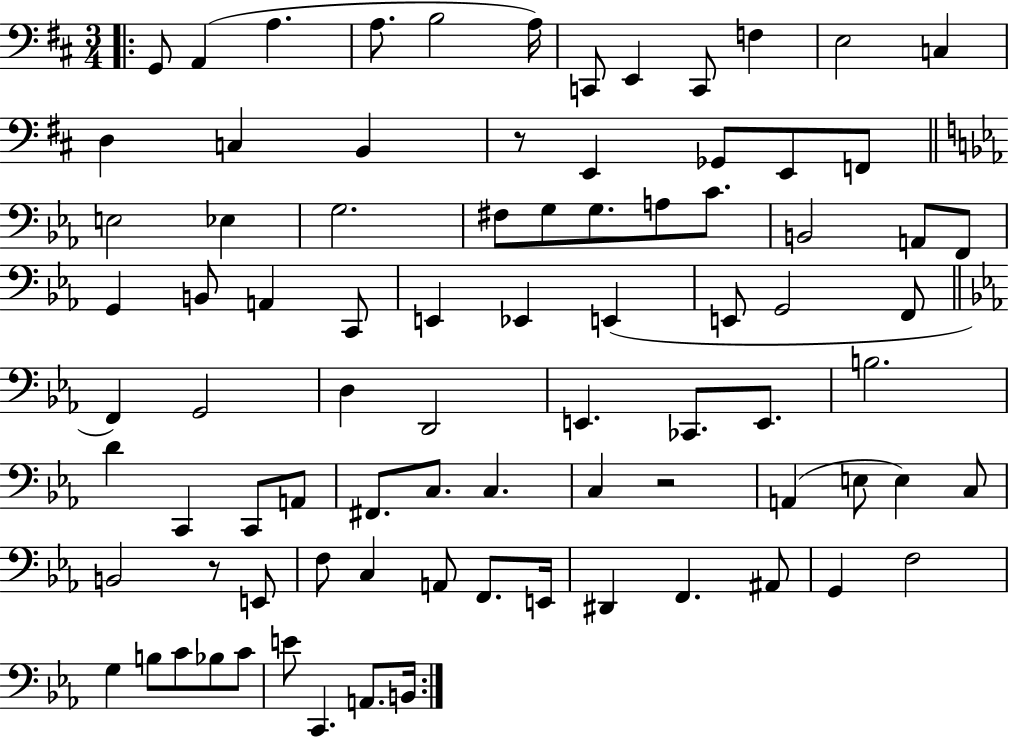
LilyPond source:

{
  \clef bass
  \numericTimeSignature
  \time 3/4
  \key d \major
  \repeat volta 2 { \bar ".|:" g,8 a,4( a4. | a8. b2 a16) | c,8 e,4 c,8 f4 | e2 c4 | \break d4 c4 b,4 | r8 e,4 ges,8 e,8 f,8 | \bar "||" \break \key ees \major e2 ees4 | g2. | fis8 g8 g8. a8 c'8. | b,2 a,8 f,8 | \break g,4 b,8 a,4 c,8 | e,4 ees,4 e,4( | e,8 g,2 f,8 | \bar "||" \break \key ees \major f,4) g,2 | d4 d,2 | e,4. ces,8. e,8. | b2. | \break d'4 c,4 c,8 a,8 | fis,8. c8. c4. | c4 r2 | a,4( e8 e4) c8 | \break b,2 r8 e,8 | f8 c4 a,8 f,8. e,16 | dis,4 f,4. ais,8 | g,4 f2 | \break g4 b8 c'8 bes8 c'8 | e'8 c,4. a,8. b,16 | }
}